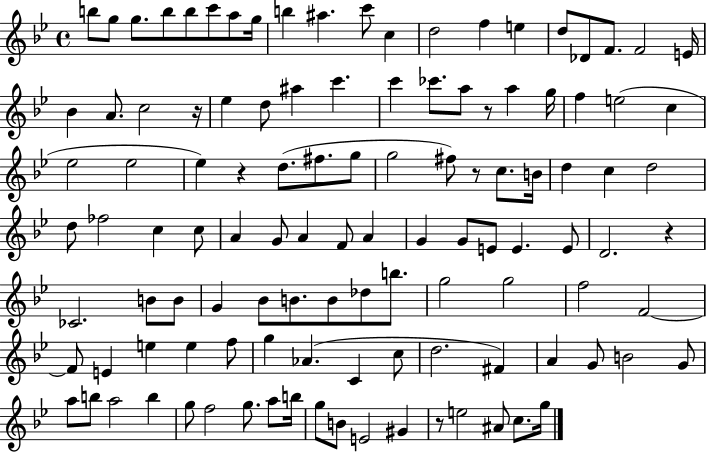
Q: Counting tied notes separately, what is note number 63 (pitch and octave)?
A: D4